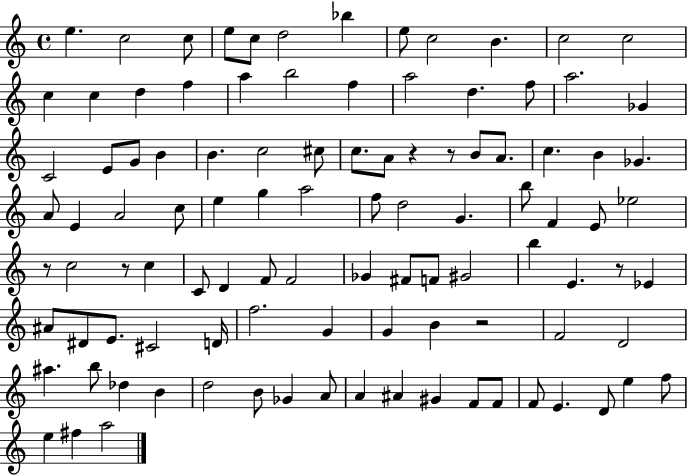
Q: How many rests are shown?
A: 6